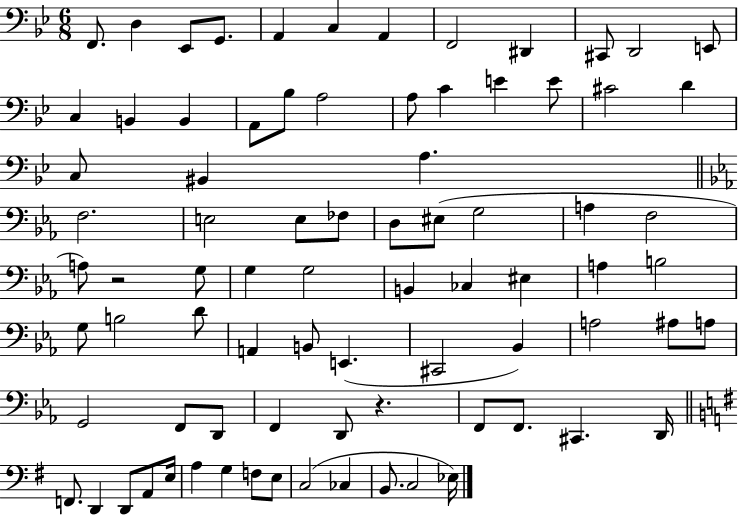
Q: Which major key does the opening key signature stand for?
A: Bb major